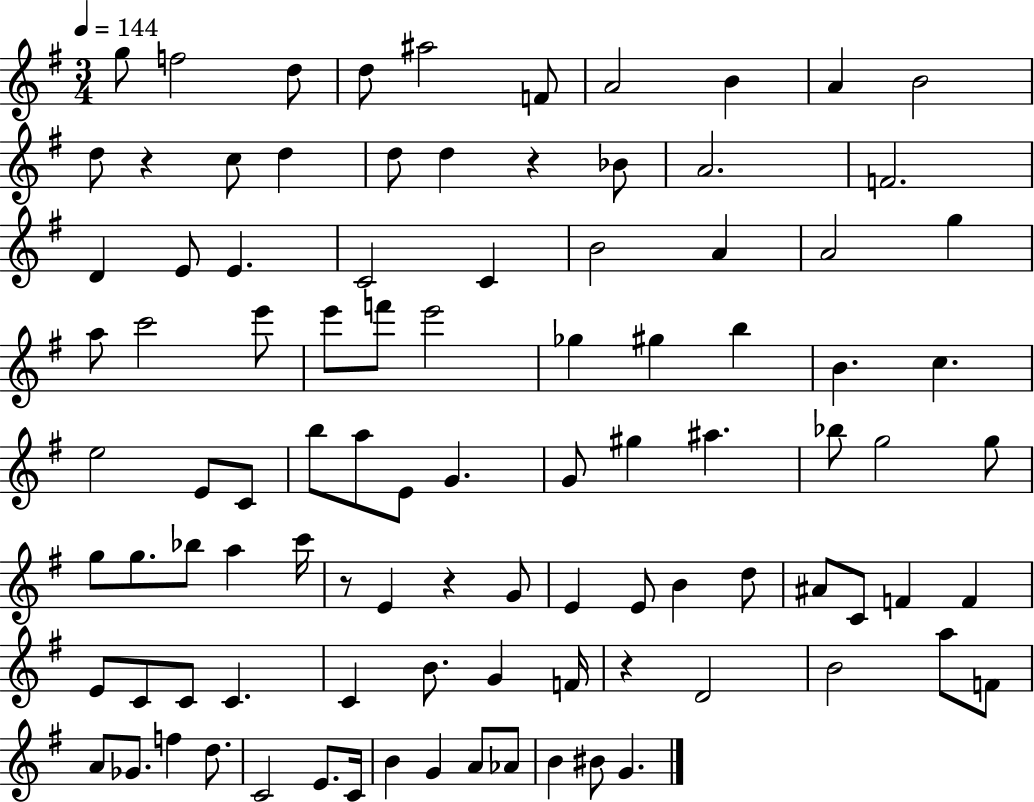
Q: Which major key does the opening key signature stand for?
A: G major